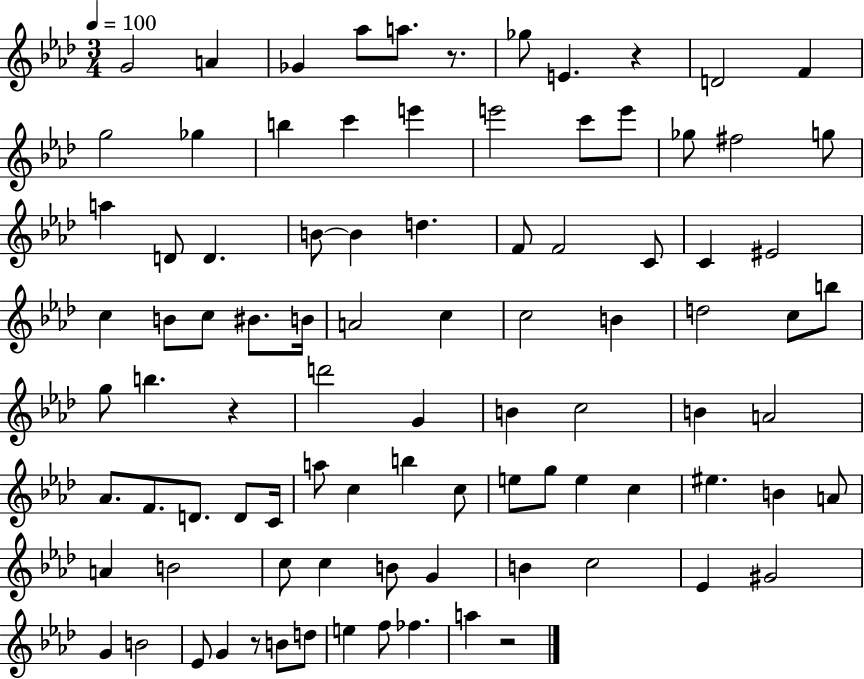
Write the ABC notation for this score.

X:1
T:
M:3/4
L:1/8
Q:1/4=100
K:Ab
G4 =A2 | _G2 a =a3/2 z3/2 | _g =E3 z2 | =D4 F2 |
g4 _g2 | =b2 c'2 =e'2 | =e'4 c' =e' | _g ^f4 =g |
=a2 =D =D3 | =B- =B2 =d3 | F F4 C | C2 ^E4 |
c2 =B c ^B3/2 =B/2 | =A4 c2 | c4 =B2 | =d4 c =b |
g =b3 z2 | =d'4 G2 | =B2 c4 | =B2 =A4 |
A3/2 F3/2 =D3/2 =D C/2 | =a c2 =b2 c | =e g =e2 c2 | ^e3 =B2 =A |
=A2 =B4 | c c2 =B G2 | =B2 c4 | E2 ^G4 |
G2 =B4 | E G2 z =B =d | =e2 f _f3 | =a2 z4 |]